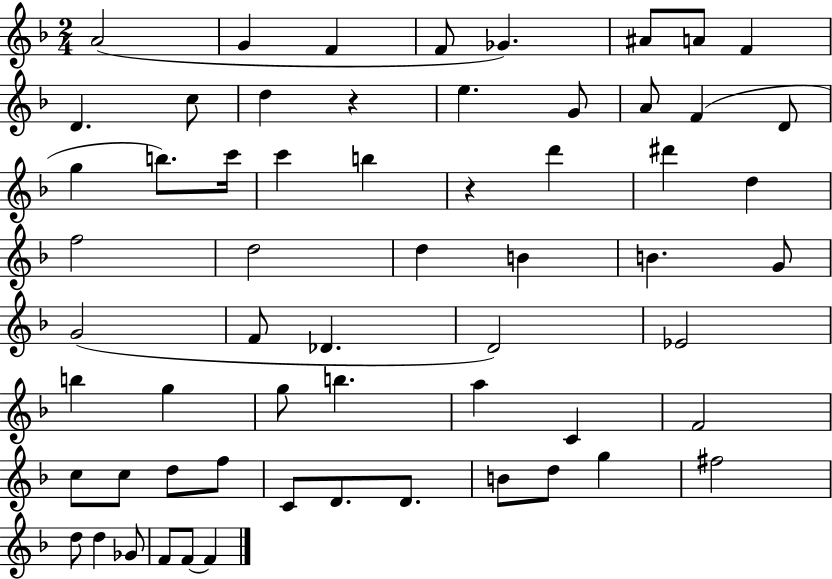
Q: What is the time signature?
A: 2/4